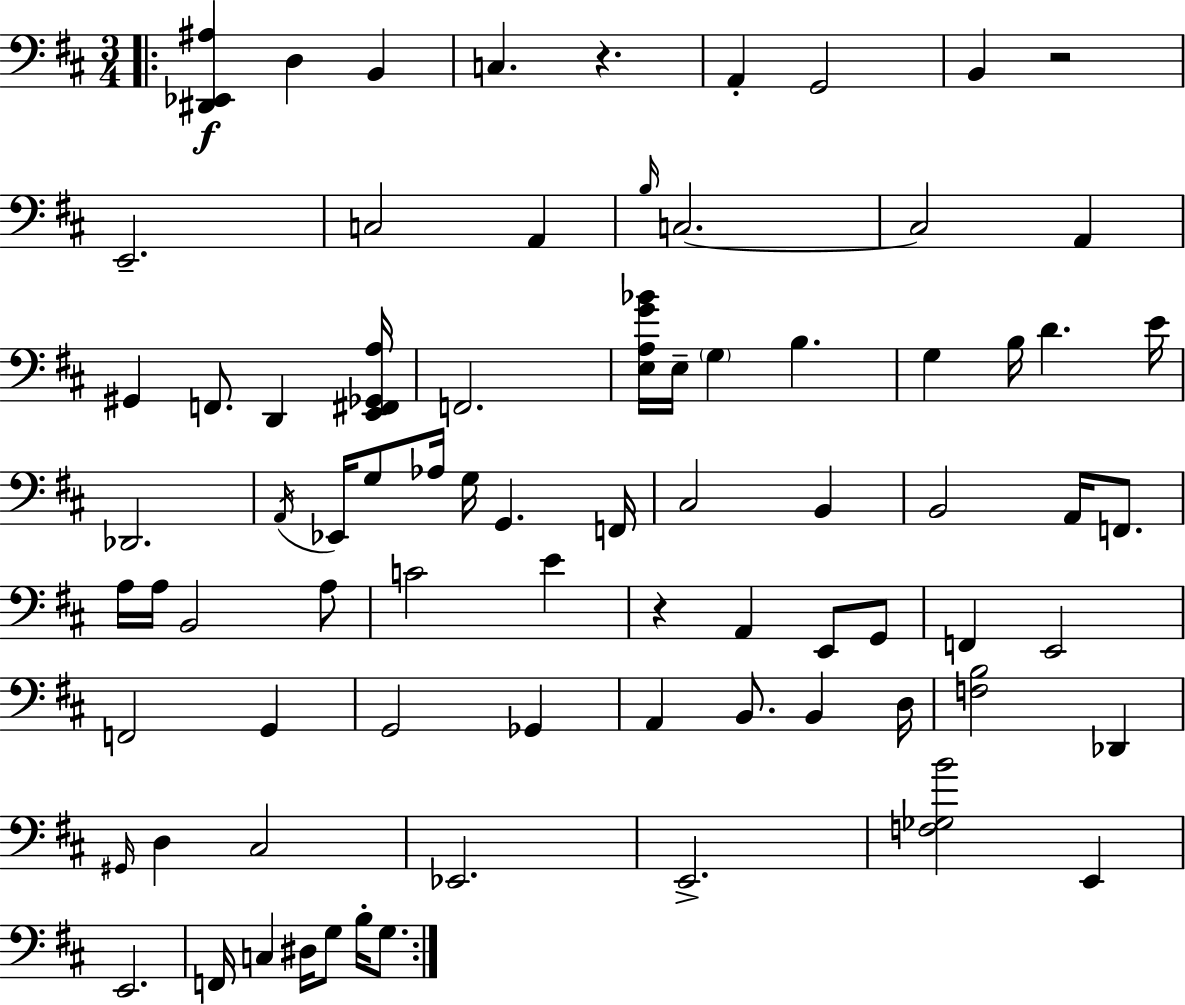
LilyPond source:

{
  \clef bass
  \numericTimeSignature
  \time 3/4
  \key d \major
  \repeat volta 2 { \bar ".|:" <dis, ees, ais>4\f d4 b,4 | c4. r4. | a,4-. g,2 | b,4 r2 | \break e,2.-- | c2 a,4 | \grace { b16 } c2.~ | c2 a,4 | \break gis,4 f,8. d,4 <e, fis, ges, a>16 | f,2. | <e a g' bes'>16 e16-- \parenthesize g4 b4. | g4 b16 d'4. e'16 | \break des,2. | \acciaccatura { a,16 } ees,16 g8 aes16 g16 g,4. f,16 | cis2 b,4 | b,2 a,16 f,8. | \break a16 a16 b,2 a8 | c'2 e'4 | r4 a,4 e,8 g,8 | f,4 e,2 | \break f,2 g,4 | g,2 ges,4 | a,4 b,8. b,4 d16 | <f b>2 des,4 | \break \grace { gis,16 } d4 cis2 | ees,2. | e,2.-> | <f ges b'>2 e,4 | \break e,2. | f,16 c4 dis16 g8 b16-. g8. | }
}